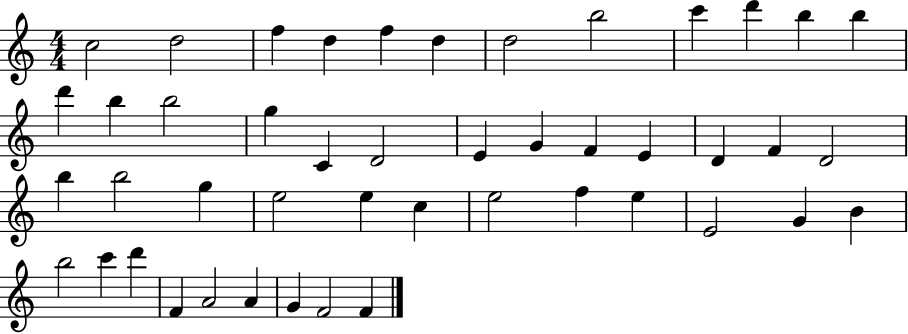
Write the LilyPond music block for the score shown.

{
  \clef treble
  \numericTimeSignature
  \time 4/4
  \key c \major
  c''2 d''2 | f''4 d''4 f''4 d''4 | d''2 b''2 | c'''4 d'''4 b''4 b''4 | \break d'''4 b''4 b''2 | g''4 c'4 d'2 | e'4 g'4 f'4 e'4 | d'4 f'4 d'2 | \break b''4 b''2 g''4 | e''2 e''4 c''4 | e''2 f''4 e''4 | e'2 g'4 b'4 | \break b''2 c'''4 d'''4 | f'4 a'2 a'4 | g'4 f'2 f'4 | \bar "|."
}